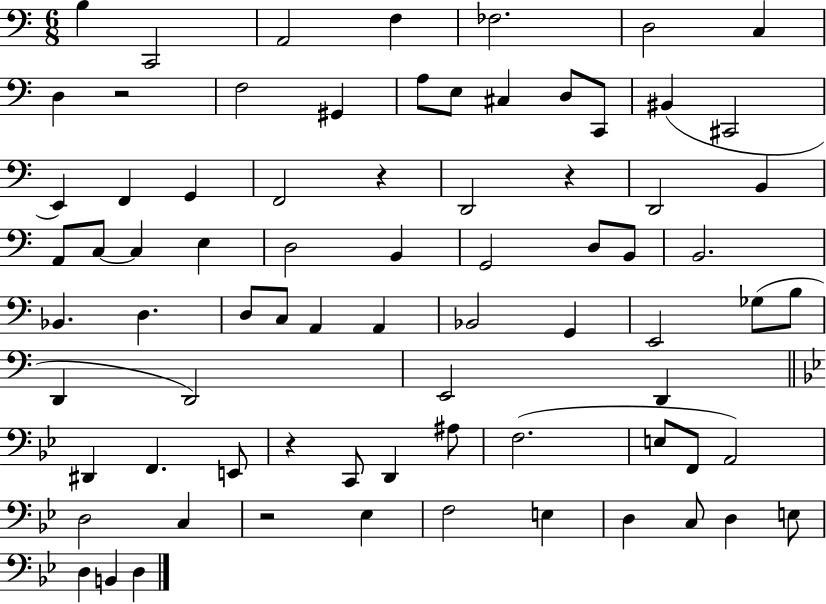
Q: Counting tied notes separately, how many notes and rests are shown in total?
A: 76